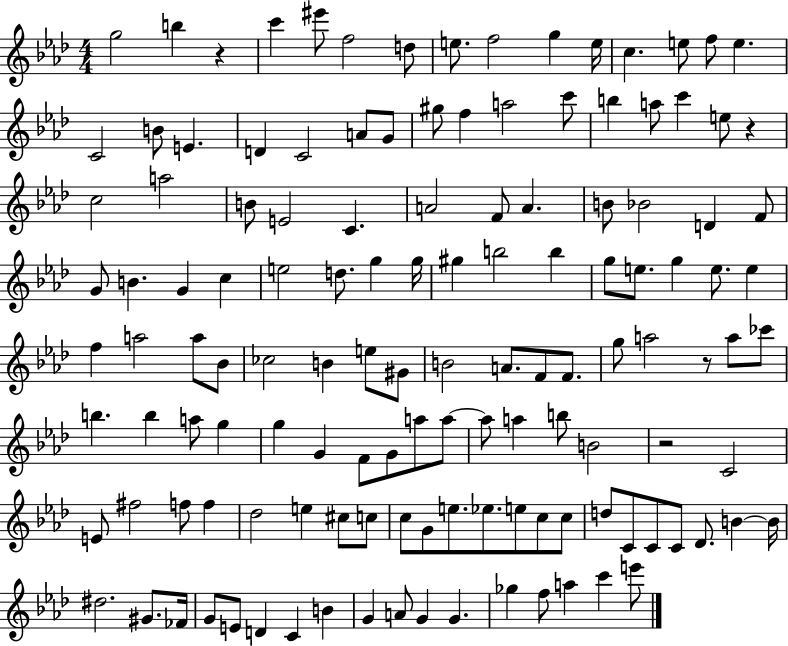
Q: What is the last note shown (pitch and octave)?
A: E6